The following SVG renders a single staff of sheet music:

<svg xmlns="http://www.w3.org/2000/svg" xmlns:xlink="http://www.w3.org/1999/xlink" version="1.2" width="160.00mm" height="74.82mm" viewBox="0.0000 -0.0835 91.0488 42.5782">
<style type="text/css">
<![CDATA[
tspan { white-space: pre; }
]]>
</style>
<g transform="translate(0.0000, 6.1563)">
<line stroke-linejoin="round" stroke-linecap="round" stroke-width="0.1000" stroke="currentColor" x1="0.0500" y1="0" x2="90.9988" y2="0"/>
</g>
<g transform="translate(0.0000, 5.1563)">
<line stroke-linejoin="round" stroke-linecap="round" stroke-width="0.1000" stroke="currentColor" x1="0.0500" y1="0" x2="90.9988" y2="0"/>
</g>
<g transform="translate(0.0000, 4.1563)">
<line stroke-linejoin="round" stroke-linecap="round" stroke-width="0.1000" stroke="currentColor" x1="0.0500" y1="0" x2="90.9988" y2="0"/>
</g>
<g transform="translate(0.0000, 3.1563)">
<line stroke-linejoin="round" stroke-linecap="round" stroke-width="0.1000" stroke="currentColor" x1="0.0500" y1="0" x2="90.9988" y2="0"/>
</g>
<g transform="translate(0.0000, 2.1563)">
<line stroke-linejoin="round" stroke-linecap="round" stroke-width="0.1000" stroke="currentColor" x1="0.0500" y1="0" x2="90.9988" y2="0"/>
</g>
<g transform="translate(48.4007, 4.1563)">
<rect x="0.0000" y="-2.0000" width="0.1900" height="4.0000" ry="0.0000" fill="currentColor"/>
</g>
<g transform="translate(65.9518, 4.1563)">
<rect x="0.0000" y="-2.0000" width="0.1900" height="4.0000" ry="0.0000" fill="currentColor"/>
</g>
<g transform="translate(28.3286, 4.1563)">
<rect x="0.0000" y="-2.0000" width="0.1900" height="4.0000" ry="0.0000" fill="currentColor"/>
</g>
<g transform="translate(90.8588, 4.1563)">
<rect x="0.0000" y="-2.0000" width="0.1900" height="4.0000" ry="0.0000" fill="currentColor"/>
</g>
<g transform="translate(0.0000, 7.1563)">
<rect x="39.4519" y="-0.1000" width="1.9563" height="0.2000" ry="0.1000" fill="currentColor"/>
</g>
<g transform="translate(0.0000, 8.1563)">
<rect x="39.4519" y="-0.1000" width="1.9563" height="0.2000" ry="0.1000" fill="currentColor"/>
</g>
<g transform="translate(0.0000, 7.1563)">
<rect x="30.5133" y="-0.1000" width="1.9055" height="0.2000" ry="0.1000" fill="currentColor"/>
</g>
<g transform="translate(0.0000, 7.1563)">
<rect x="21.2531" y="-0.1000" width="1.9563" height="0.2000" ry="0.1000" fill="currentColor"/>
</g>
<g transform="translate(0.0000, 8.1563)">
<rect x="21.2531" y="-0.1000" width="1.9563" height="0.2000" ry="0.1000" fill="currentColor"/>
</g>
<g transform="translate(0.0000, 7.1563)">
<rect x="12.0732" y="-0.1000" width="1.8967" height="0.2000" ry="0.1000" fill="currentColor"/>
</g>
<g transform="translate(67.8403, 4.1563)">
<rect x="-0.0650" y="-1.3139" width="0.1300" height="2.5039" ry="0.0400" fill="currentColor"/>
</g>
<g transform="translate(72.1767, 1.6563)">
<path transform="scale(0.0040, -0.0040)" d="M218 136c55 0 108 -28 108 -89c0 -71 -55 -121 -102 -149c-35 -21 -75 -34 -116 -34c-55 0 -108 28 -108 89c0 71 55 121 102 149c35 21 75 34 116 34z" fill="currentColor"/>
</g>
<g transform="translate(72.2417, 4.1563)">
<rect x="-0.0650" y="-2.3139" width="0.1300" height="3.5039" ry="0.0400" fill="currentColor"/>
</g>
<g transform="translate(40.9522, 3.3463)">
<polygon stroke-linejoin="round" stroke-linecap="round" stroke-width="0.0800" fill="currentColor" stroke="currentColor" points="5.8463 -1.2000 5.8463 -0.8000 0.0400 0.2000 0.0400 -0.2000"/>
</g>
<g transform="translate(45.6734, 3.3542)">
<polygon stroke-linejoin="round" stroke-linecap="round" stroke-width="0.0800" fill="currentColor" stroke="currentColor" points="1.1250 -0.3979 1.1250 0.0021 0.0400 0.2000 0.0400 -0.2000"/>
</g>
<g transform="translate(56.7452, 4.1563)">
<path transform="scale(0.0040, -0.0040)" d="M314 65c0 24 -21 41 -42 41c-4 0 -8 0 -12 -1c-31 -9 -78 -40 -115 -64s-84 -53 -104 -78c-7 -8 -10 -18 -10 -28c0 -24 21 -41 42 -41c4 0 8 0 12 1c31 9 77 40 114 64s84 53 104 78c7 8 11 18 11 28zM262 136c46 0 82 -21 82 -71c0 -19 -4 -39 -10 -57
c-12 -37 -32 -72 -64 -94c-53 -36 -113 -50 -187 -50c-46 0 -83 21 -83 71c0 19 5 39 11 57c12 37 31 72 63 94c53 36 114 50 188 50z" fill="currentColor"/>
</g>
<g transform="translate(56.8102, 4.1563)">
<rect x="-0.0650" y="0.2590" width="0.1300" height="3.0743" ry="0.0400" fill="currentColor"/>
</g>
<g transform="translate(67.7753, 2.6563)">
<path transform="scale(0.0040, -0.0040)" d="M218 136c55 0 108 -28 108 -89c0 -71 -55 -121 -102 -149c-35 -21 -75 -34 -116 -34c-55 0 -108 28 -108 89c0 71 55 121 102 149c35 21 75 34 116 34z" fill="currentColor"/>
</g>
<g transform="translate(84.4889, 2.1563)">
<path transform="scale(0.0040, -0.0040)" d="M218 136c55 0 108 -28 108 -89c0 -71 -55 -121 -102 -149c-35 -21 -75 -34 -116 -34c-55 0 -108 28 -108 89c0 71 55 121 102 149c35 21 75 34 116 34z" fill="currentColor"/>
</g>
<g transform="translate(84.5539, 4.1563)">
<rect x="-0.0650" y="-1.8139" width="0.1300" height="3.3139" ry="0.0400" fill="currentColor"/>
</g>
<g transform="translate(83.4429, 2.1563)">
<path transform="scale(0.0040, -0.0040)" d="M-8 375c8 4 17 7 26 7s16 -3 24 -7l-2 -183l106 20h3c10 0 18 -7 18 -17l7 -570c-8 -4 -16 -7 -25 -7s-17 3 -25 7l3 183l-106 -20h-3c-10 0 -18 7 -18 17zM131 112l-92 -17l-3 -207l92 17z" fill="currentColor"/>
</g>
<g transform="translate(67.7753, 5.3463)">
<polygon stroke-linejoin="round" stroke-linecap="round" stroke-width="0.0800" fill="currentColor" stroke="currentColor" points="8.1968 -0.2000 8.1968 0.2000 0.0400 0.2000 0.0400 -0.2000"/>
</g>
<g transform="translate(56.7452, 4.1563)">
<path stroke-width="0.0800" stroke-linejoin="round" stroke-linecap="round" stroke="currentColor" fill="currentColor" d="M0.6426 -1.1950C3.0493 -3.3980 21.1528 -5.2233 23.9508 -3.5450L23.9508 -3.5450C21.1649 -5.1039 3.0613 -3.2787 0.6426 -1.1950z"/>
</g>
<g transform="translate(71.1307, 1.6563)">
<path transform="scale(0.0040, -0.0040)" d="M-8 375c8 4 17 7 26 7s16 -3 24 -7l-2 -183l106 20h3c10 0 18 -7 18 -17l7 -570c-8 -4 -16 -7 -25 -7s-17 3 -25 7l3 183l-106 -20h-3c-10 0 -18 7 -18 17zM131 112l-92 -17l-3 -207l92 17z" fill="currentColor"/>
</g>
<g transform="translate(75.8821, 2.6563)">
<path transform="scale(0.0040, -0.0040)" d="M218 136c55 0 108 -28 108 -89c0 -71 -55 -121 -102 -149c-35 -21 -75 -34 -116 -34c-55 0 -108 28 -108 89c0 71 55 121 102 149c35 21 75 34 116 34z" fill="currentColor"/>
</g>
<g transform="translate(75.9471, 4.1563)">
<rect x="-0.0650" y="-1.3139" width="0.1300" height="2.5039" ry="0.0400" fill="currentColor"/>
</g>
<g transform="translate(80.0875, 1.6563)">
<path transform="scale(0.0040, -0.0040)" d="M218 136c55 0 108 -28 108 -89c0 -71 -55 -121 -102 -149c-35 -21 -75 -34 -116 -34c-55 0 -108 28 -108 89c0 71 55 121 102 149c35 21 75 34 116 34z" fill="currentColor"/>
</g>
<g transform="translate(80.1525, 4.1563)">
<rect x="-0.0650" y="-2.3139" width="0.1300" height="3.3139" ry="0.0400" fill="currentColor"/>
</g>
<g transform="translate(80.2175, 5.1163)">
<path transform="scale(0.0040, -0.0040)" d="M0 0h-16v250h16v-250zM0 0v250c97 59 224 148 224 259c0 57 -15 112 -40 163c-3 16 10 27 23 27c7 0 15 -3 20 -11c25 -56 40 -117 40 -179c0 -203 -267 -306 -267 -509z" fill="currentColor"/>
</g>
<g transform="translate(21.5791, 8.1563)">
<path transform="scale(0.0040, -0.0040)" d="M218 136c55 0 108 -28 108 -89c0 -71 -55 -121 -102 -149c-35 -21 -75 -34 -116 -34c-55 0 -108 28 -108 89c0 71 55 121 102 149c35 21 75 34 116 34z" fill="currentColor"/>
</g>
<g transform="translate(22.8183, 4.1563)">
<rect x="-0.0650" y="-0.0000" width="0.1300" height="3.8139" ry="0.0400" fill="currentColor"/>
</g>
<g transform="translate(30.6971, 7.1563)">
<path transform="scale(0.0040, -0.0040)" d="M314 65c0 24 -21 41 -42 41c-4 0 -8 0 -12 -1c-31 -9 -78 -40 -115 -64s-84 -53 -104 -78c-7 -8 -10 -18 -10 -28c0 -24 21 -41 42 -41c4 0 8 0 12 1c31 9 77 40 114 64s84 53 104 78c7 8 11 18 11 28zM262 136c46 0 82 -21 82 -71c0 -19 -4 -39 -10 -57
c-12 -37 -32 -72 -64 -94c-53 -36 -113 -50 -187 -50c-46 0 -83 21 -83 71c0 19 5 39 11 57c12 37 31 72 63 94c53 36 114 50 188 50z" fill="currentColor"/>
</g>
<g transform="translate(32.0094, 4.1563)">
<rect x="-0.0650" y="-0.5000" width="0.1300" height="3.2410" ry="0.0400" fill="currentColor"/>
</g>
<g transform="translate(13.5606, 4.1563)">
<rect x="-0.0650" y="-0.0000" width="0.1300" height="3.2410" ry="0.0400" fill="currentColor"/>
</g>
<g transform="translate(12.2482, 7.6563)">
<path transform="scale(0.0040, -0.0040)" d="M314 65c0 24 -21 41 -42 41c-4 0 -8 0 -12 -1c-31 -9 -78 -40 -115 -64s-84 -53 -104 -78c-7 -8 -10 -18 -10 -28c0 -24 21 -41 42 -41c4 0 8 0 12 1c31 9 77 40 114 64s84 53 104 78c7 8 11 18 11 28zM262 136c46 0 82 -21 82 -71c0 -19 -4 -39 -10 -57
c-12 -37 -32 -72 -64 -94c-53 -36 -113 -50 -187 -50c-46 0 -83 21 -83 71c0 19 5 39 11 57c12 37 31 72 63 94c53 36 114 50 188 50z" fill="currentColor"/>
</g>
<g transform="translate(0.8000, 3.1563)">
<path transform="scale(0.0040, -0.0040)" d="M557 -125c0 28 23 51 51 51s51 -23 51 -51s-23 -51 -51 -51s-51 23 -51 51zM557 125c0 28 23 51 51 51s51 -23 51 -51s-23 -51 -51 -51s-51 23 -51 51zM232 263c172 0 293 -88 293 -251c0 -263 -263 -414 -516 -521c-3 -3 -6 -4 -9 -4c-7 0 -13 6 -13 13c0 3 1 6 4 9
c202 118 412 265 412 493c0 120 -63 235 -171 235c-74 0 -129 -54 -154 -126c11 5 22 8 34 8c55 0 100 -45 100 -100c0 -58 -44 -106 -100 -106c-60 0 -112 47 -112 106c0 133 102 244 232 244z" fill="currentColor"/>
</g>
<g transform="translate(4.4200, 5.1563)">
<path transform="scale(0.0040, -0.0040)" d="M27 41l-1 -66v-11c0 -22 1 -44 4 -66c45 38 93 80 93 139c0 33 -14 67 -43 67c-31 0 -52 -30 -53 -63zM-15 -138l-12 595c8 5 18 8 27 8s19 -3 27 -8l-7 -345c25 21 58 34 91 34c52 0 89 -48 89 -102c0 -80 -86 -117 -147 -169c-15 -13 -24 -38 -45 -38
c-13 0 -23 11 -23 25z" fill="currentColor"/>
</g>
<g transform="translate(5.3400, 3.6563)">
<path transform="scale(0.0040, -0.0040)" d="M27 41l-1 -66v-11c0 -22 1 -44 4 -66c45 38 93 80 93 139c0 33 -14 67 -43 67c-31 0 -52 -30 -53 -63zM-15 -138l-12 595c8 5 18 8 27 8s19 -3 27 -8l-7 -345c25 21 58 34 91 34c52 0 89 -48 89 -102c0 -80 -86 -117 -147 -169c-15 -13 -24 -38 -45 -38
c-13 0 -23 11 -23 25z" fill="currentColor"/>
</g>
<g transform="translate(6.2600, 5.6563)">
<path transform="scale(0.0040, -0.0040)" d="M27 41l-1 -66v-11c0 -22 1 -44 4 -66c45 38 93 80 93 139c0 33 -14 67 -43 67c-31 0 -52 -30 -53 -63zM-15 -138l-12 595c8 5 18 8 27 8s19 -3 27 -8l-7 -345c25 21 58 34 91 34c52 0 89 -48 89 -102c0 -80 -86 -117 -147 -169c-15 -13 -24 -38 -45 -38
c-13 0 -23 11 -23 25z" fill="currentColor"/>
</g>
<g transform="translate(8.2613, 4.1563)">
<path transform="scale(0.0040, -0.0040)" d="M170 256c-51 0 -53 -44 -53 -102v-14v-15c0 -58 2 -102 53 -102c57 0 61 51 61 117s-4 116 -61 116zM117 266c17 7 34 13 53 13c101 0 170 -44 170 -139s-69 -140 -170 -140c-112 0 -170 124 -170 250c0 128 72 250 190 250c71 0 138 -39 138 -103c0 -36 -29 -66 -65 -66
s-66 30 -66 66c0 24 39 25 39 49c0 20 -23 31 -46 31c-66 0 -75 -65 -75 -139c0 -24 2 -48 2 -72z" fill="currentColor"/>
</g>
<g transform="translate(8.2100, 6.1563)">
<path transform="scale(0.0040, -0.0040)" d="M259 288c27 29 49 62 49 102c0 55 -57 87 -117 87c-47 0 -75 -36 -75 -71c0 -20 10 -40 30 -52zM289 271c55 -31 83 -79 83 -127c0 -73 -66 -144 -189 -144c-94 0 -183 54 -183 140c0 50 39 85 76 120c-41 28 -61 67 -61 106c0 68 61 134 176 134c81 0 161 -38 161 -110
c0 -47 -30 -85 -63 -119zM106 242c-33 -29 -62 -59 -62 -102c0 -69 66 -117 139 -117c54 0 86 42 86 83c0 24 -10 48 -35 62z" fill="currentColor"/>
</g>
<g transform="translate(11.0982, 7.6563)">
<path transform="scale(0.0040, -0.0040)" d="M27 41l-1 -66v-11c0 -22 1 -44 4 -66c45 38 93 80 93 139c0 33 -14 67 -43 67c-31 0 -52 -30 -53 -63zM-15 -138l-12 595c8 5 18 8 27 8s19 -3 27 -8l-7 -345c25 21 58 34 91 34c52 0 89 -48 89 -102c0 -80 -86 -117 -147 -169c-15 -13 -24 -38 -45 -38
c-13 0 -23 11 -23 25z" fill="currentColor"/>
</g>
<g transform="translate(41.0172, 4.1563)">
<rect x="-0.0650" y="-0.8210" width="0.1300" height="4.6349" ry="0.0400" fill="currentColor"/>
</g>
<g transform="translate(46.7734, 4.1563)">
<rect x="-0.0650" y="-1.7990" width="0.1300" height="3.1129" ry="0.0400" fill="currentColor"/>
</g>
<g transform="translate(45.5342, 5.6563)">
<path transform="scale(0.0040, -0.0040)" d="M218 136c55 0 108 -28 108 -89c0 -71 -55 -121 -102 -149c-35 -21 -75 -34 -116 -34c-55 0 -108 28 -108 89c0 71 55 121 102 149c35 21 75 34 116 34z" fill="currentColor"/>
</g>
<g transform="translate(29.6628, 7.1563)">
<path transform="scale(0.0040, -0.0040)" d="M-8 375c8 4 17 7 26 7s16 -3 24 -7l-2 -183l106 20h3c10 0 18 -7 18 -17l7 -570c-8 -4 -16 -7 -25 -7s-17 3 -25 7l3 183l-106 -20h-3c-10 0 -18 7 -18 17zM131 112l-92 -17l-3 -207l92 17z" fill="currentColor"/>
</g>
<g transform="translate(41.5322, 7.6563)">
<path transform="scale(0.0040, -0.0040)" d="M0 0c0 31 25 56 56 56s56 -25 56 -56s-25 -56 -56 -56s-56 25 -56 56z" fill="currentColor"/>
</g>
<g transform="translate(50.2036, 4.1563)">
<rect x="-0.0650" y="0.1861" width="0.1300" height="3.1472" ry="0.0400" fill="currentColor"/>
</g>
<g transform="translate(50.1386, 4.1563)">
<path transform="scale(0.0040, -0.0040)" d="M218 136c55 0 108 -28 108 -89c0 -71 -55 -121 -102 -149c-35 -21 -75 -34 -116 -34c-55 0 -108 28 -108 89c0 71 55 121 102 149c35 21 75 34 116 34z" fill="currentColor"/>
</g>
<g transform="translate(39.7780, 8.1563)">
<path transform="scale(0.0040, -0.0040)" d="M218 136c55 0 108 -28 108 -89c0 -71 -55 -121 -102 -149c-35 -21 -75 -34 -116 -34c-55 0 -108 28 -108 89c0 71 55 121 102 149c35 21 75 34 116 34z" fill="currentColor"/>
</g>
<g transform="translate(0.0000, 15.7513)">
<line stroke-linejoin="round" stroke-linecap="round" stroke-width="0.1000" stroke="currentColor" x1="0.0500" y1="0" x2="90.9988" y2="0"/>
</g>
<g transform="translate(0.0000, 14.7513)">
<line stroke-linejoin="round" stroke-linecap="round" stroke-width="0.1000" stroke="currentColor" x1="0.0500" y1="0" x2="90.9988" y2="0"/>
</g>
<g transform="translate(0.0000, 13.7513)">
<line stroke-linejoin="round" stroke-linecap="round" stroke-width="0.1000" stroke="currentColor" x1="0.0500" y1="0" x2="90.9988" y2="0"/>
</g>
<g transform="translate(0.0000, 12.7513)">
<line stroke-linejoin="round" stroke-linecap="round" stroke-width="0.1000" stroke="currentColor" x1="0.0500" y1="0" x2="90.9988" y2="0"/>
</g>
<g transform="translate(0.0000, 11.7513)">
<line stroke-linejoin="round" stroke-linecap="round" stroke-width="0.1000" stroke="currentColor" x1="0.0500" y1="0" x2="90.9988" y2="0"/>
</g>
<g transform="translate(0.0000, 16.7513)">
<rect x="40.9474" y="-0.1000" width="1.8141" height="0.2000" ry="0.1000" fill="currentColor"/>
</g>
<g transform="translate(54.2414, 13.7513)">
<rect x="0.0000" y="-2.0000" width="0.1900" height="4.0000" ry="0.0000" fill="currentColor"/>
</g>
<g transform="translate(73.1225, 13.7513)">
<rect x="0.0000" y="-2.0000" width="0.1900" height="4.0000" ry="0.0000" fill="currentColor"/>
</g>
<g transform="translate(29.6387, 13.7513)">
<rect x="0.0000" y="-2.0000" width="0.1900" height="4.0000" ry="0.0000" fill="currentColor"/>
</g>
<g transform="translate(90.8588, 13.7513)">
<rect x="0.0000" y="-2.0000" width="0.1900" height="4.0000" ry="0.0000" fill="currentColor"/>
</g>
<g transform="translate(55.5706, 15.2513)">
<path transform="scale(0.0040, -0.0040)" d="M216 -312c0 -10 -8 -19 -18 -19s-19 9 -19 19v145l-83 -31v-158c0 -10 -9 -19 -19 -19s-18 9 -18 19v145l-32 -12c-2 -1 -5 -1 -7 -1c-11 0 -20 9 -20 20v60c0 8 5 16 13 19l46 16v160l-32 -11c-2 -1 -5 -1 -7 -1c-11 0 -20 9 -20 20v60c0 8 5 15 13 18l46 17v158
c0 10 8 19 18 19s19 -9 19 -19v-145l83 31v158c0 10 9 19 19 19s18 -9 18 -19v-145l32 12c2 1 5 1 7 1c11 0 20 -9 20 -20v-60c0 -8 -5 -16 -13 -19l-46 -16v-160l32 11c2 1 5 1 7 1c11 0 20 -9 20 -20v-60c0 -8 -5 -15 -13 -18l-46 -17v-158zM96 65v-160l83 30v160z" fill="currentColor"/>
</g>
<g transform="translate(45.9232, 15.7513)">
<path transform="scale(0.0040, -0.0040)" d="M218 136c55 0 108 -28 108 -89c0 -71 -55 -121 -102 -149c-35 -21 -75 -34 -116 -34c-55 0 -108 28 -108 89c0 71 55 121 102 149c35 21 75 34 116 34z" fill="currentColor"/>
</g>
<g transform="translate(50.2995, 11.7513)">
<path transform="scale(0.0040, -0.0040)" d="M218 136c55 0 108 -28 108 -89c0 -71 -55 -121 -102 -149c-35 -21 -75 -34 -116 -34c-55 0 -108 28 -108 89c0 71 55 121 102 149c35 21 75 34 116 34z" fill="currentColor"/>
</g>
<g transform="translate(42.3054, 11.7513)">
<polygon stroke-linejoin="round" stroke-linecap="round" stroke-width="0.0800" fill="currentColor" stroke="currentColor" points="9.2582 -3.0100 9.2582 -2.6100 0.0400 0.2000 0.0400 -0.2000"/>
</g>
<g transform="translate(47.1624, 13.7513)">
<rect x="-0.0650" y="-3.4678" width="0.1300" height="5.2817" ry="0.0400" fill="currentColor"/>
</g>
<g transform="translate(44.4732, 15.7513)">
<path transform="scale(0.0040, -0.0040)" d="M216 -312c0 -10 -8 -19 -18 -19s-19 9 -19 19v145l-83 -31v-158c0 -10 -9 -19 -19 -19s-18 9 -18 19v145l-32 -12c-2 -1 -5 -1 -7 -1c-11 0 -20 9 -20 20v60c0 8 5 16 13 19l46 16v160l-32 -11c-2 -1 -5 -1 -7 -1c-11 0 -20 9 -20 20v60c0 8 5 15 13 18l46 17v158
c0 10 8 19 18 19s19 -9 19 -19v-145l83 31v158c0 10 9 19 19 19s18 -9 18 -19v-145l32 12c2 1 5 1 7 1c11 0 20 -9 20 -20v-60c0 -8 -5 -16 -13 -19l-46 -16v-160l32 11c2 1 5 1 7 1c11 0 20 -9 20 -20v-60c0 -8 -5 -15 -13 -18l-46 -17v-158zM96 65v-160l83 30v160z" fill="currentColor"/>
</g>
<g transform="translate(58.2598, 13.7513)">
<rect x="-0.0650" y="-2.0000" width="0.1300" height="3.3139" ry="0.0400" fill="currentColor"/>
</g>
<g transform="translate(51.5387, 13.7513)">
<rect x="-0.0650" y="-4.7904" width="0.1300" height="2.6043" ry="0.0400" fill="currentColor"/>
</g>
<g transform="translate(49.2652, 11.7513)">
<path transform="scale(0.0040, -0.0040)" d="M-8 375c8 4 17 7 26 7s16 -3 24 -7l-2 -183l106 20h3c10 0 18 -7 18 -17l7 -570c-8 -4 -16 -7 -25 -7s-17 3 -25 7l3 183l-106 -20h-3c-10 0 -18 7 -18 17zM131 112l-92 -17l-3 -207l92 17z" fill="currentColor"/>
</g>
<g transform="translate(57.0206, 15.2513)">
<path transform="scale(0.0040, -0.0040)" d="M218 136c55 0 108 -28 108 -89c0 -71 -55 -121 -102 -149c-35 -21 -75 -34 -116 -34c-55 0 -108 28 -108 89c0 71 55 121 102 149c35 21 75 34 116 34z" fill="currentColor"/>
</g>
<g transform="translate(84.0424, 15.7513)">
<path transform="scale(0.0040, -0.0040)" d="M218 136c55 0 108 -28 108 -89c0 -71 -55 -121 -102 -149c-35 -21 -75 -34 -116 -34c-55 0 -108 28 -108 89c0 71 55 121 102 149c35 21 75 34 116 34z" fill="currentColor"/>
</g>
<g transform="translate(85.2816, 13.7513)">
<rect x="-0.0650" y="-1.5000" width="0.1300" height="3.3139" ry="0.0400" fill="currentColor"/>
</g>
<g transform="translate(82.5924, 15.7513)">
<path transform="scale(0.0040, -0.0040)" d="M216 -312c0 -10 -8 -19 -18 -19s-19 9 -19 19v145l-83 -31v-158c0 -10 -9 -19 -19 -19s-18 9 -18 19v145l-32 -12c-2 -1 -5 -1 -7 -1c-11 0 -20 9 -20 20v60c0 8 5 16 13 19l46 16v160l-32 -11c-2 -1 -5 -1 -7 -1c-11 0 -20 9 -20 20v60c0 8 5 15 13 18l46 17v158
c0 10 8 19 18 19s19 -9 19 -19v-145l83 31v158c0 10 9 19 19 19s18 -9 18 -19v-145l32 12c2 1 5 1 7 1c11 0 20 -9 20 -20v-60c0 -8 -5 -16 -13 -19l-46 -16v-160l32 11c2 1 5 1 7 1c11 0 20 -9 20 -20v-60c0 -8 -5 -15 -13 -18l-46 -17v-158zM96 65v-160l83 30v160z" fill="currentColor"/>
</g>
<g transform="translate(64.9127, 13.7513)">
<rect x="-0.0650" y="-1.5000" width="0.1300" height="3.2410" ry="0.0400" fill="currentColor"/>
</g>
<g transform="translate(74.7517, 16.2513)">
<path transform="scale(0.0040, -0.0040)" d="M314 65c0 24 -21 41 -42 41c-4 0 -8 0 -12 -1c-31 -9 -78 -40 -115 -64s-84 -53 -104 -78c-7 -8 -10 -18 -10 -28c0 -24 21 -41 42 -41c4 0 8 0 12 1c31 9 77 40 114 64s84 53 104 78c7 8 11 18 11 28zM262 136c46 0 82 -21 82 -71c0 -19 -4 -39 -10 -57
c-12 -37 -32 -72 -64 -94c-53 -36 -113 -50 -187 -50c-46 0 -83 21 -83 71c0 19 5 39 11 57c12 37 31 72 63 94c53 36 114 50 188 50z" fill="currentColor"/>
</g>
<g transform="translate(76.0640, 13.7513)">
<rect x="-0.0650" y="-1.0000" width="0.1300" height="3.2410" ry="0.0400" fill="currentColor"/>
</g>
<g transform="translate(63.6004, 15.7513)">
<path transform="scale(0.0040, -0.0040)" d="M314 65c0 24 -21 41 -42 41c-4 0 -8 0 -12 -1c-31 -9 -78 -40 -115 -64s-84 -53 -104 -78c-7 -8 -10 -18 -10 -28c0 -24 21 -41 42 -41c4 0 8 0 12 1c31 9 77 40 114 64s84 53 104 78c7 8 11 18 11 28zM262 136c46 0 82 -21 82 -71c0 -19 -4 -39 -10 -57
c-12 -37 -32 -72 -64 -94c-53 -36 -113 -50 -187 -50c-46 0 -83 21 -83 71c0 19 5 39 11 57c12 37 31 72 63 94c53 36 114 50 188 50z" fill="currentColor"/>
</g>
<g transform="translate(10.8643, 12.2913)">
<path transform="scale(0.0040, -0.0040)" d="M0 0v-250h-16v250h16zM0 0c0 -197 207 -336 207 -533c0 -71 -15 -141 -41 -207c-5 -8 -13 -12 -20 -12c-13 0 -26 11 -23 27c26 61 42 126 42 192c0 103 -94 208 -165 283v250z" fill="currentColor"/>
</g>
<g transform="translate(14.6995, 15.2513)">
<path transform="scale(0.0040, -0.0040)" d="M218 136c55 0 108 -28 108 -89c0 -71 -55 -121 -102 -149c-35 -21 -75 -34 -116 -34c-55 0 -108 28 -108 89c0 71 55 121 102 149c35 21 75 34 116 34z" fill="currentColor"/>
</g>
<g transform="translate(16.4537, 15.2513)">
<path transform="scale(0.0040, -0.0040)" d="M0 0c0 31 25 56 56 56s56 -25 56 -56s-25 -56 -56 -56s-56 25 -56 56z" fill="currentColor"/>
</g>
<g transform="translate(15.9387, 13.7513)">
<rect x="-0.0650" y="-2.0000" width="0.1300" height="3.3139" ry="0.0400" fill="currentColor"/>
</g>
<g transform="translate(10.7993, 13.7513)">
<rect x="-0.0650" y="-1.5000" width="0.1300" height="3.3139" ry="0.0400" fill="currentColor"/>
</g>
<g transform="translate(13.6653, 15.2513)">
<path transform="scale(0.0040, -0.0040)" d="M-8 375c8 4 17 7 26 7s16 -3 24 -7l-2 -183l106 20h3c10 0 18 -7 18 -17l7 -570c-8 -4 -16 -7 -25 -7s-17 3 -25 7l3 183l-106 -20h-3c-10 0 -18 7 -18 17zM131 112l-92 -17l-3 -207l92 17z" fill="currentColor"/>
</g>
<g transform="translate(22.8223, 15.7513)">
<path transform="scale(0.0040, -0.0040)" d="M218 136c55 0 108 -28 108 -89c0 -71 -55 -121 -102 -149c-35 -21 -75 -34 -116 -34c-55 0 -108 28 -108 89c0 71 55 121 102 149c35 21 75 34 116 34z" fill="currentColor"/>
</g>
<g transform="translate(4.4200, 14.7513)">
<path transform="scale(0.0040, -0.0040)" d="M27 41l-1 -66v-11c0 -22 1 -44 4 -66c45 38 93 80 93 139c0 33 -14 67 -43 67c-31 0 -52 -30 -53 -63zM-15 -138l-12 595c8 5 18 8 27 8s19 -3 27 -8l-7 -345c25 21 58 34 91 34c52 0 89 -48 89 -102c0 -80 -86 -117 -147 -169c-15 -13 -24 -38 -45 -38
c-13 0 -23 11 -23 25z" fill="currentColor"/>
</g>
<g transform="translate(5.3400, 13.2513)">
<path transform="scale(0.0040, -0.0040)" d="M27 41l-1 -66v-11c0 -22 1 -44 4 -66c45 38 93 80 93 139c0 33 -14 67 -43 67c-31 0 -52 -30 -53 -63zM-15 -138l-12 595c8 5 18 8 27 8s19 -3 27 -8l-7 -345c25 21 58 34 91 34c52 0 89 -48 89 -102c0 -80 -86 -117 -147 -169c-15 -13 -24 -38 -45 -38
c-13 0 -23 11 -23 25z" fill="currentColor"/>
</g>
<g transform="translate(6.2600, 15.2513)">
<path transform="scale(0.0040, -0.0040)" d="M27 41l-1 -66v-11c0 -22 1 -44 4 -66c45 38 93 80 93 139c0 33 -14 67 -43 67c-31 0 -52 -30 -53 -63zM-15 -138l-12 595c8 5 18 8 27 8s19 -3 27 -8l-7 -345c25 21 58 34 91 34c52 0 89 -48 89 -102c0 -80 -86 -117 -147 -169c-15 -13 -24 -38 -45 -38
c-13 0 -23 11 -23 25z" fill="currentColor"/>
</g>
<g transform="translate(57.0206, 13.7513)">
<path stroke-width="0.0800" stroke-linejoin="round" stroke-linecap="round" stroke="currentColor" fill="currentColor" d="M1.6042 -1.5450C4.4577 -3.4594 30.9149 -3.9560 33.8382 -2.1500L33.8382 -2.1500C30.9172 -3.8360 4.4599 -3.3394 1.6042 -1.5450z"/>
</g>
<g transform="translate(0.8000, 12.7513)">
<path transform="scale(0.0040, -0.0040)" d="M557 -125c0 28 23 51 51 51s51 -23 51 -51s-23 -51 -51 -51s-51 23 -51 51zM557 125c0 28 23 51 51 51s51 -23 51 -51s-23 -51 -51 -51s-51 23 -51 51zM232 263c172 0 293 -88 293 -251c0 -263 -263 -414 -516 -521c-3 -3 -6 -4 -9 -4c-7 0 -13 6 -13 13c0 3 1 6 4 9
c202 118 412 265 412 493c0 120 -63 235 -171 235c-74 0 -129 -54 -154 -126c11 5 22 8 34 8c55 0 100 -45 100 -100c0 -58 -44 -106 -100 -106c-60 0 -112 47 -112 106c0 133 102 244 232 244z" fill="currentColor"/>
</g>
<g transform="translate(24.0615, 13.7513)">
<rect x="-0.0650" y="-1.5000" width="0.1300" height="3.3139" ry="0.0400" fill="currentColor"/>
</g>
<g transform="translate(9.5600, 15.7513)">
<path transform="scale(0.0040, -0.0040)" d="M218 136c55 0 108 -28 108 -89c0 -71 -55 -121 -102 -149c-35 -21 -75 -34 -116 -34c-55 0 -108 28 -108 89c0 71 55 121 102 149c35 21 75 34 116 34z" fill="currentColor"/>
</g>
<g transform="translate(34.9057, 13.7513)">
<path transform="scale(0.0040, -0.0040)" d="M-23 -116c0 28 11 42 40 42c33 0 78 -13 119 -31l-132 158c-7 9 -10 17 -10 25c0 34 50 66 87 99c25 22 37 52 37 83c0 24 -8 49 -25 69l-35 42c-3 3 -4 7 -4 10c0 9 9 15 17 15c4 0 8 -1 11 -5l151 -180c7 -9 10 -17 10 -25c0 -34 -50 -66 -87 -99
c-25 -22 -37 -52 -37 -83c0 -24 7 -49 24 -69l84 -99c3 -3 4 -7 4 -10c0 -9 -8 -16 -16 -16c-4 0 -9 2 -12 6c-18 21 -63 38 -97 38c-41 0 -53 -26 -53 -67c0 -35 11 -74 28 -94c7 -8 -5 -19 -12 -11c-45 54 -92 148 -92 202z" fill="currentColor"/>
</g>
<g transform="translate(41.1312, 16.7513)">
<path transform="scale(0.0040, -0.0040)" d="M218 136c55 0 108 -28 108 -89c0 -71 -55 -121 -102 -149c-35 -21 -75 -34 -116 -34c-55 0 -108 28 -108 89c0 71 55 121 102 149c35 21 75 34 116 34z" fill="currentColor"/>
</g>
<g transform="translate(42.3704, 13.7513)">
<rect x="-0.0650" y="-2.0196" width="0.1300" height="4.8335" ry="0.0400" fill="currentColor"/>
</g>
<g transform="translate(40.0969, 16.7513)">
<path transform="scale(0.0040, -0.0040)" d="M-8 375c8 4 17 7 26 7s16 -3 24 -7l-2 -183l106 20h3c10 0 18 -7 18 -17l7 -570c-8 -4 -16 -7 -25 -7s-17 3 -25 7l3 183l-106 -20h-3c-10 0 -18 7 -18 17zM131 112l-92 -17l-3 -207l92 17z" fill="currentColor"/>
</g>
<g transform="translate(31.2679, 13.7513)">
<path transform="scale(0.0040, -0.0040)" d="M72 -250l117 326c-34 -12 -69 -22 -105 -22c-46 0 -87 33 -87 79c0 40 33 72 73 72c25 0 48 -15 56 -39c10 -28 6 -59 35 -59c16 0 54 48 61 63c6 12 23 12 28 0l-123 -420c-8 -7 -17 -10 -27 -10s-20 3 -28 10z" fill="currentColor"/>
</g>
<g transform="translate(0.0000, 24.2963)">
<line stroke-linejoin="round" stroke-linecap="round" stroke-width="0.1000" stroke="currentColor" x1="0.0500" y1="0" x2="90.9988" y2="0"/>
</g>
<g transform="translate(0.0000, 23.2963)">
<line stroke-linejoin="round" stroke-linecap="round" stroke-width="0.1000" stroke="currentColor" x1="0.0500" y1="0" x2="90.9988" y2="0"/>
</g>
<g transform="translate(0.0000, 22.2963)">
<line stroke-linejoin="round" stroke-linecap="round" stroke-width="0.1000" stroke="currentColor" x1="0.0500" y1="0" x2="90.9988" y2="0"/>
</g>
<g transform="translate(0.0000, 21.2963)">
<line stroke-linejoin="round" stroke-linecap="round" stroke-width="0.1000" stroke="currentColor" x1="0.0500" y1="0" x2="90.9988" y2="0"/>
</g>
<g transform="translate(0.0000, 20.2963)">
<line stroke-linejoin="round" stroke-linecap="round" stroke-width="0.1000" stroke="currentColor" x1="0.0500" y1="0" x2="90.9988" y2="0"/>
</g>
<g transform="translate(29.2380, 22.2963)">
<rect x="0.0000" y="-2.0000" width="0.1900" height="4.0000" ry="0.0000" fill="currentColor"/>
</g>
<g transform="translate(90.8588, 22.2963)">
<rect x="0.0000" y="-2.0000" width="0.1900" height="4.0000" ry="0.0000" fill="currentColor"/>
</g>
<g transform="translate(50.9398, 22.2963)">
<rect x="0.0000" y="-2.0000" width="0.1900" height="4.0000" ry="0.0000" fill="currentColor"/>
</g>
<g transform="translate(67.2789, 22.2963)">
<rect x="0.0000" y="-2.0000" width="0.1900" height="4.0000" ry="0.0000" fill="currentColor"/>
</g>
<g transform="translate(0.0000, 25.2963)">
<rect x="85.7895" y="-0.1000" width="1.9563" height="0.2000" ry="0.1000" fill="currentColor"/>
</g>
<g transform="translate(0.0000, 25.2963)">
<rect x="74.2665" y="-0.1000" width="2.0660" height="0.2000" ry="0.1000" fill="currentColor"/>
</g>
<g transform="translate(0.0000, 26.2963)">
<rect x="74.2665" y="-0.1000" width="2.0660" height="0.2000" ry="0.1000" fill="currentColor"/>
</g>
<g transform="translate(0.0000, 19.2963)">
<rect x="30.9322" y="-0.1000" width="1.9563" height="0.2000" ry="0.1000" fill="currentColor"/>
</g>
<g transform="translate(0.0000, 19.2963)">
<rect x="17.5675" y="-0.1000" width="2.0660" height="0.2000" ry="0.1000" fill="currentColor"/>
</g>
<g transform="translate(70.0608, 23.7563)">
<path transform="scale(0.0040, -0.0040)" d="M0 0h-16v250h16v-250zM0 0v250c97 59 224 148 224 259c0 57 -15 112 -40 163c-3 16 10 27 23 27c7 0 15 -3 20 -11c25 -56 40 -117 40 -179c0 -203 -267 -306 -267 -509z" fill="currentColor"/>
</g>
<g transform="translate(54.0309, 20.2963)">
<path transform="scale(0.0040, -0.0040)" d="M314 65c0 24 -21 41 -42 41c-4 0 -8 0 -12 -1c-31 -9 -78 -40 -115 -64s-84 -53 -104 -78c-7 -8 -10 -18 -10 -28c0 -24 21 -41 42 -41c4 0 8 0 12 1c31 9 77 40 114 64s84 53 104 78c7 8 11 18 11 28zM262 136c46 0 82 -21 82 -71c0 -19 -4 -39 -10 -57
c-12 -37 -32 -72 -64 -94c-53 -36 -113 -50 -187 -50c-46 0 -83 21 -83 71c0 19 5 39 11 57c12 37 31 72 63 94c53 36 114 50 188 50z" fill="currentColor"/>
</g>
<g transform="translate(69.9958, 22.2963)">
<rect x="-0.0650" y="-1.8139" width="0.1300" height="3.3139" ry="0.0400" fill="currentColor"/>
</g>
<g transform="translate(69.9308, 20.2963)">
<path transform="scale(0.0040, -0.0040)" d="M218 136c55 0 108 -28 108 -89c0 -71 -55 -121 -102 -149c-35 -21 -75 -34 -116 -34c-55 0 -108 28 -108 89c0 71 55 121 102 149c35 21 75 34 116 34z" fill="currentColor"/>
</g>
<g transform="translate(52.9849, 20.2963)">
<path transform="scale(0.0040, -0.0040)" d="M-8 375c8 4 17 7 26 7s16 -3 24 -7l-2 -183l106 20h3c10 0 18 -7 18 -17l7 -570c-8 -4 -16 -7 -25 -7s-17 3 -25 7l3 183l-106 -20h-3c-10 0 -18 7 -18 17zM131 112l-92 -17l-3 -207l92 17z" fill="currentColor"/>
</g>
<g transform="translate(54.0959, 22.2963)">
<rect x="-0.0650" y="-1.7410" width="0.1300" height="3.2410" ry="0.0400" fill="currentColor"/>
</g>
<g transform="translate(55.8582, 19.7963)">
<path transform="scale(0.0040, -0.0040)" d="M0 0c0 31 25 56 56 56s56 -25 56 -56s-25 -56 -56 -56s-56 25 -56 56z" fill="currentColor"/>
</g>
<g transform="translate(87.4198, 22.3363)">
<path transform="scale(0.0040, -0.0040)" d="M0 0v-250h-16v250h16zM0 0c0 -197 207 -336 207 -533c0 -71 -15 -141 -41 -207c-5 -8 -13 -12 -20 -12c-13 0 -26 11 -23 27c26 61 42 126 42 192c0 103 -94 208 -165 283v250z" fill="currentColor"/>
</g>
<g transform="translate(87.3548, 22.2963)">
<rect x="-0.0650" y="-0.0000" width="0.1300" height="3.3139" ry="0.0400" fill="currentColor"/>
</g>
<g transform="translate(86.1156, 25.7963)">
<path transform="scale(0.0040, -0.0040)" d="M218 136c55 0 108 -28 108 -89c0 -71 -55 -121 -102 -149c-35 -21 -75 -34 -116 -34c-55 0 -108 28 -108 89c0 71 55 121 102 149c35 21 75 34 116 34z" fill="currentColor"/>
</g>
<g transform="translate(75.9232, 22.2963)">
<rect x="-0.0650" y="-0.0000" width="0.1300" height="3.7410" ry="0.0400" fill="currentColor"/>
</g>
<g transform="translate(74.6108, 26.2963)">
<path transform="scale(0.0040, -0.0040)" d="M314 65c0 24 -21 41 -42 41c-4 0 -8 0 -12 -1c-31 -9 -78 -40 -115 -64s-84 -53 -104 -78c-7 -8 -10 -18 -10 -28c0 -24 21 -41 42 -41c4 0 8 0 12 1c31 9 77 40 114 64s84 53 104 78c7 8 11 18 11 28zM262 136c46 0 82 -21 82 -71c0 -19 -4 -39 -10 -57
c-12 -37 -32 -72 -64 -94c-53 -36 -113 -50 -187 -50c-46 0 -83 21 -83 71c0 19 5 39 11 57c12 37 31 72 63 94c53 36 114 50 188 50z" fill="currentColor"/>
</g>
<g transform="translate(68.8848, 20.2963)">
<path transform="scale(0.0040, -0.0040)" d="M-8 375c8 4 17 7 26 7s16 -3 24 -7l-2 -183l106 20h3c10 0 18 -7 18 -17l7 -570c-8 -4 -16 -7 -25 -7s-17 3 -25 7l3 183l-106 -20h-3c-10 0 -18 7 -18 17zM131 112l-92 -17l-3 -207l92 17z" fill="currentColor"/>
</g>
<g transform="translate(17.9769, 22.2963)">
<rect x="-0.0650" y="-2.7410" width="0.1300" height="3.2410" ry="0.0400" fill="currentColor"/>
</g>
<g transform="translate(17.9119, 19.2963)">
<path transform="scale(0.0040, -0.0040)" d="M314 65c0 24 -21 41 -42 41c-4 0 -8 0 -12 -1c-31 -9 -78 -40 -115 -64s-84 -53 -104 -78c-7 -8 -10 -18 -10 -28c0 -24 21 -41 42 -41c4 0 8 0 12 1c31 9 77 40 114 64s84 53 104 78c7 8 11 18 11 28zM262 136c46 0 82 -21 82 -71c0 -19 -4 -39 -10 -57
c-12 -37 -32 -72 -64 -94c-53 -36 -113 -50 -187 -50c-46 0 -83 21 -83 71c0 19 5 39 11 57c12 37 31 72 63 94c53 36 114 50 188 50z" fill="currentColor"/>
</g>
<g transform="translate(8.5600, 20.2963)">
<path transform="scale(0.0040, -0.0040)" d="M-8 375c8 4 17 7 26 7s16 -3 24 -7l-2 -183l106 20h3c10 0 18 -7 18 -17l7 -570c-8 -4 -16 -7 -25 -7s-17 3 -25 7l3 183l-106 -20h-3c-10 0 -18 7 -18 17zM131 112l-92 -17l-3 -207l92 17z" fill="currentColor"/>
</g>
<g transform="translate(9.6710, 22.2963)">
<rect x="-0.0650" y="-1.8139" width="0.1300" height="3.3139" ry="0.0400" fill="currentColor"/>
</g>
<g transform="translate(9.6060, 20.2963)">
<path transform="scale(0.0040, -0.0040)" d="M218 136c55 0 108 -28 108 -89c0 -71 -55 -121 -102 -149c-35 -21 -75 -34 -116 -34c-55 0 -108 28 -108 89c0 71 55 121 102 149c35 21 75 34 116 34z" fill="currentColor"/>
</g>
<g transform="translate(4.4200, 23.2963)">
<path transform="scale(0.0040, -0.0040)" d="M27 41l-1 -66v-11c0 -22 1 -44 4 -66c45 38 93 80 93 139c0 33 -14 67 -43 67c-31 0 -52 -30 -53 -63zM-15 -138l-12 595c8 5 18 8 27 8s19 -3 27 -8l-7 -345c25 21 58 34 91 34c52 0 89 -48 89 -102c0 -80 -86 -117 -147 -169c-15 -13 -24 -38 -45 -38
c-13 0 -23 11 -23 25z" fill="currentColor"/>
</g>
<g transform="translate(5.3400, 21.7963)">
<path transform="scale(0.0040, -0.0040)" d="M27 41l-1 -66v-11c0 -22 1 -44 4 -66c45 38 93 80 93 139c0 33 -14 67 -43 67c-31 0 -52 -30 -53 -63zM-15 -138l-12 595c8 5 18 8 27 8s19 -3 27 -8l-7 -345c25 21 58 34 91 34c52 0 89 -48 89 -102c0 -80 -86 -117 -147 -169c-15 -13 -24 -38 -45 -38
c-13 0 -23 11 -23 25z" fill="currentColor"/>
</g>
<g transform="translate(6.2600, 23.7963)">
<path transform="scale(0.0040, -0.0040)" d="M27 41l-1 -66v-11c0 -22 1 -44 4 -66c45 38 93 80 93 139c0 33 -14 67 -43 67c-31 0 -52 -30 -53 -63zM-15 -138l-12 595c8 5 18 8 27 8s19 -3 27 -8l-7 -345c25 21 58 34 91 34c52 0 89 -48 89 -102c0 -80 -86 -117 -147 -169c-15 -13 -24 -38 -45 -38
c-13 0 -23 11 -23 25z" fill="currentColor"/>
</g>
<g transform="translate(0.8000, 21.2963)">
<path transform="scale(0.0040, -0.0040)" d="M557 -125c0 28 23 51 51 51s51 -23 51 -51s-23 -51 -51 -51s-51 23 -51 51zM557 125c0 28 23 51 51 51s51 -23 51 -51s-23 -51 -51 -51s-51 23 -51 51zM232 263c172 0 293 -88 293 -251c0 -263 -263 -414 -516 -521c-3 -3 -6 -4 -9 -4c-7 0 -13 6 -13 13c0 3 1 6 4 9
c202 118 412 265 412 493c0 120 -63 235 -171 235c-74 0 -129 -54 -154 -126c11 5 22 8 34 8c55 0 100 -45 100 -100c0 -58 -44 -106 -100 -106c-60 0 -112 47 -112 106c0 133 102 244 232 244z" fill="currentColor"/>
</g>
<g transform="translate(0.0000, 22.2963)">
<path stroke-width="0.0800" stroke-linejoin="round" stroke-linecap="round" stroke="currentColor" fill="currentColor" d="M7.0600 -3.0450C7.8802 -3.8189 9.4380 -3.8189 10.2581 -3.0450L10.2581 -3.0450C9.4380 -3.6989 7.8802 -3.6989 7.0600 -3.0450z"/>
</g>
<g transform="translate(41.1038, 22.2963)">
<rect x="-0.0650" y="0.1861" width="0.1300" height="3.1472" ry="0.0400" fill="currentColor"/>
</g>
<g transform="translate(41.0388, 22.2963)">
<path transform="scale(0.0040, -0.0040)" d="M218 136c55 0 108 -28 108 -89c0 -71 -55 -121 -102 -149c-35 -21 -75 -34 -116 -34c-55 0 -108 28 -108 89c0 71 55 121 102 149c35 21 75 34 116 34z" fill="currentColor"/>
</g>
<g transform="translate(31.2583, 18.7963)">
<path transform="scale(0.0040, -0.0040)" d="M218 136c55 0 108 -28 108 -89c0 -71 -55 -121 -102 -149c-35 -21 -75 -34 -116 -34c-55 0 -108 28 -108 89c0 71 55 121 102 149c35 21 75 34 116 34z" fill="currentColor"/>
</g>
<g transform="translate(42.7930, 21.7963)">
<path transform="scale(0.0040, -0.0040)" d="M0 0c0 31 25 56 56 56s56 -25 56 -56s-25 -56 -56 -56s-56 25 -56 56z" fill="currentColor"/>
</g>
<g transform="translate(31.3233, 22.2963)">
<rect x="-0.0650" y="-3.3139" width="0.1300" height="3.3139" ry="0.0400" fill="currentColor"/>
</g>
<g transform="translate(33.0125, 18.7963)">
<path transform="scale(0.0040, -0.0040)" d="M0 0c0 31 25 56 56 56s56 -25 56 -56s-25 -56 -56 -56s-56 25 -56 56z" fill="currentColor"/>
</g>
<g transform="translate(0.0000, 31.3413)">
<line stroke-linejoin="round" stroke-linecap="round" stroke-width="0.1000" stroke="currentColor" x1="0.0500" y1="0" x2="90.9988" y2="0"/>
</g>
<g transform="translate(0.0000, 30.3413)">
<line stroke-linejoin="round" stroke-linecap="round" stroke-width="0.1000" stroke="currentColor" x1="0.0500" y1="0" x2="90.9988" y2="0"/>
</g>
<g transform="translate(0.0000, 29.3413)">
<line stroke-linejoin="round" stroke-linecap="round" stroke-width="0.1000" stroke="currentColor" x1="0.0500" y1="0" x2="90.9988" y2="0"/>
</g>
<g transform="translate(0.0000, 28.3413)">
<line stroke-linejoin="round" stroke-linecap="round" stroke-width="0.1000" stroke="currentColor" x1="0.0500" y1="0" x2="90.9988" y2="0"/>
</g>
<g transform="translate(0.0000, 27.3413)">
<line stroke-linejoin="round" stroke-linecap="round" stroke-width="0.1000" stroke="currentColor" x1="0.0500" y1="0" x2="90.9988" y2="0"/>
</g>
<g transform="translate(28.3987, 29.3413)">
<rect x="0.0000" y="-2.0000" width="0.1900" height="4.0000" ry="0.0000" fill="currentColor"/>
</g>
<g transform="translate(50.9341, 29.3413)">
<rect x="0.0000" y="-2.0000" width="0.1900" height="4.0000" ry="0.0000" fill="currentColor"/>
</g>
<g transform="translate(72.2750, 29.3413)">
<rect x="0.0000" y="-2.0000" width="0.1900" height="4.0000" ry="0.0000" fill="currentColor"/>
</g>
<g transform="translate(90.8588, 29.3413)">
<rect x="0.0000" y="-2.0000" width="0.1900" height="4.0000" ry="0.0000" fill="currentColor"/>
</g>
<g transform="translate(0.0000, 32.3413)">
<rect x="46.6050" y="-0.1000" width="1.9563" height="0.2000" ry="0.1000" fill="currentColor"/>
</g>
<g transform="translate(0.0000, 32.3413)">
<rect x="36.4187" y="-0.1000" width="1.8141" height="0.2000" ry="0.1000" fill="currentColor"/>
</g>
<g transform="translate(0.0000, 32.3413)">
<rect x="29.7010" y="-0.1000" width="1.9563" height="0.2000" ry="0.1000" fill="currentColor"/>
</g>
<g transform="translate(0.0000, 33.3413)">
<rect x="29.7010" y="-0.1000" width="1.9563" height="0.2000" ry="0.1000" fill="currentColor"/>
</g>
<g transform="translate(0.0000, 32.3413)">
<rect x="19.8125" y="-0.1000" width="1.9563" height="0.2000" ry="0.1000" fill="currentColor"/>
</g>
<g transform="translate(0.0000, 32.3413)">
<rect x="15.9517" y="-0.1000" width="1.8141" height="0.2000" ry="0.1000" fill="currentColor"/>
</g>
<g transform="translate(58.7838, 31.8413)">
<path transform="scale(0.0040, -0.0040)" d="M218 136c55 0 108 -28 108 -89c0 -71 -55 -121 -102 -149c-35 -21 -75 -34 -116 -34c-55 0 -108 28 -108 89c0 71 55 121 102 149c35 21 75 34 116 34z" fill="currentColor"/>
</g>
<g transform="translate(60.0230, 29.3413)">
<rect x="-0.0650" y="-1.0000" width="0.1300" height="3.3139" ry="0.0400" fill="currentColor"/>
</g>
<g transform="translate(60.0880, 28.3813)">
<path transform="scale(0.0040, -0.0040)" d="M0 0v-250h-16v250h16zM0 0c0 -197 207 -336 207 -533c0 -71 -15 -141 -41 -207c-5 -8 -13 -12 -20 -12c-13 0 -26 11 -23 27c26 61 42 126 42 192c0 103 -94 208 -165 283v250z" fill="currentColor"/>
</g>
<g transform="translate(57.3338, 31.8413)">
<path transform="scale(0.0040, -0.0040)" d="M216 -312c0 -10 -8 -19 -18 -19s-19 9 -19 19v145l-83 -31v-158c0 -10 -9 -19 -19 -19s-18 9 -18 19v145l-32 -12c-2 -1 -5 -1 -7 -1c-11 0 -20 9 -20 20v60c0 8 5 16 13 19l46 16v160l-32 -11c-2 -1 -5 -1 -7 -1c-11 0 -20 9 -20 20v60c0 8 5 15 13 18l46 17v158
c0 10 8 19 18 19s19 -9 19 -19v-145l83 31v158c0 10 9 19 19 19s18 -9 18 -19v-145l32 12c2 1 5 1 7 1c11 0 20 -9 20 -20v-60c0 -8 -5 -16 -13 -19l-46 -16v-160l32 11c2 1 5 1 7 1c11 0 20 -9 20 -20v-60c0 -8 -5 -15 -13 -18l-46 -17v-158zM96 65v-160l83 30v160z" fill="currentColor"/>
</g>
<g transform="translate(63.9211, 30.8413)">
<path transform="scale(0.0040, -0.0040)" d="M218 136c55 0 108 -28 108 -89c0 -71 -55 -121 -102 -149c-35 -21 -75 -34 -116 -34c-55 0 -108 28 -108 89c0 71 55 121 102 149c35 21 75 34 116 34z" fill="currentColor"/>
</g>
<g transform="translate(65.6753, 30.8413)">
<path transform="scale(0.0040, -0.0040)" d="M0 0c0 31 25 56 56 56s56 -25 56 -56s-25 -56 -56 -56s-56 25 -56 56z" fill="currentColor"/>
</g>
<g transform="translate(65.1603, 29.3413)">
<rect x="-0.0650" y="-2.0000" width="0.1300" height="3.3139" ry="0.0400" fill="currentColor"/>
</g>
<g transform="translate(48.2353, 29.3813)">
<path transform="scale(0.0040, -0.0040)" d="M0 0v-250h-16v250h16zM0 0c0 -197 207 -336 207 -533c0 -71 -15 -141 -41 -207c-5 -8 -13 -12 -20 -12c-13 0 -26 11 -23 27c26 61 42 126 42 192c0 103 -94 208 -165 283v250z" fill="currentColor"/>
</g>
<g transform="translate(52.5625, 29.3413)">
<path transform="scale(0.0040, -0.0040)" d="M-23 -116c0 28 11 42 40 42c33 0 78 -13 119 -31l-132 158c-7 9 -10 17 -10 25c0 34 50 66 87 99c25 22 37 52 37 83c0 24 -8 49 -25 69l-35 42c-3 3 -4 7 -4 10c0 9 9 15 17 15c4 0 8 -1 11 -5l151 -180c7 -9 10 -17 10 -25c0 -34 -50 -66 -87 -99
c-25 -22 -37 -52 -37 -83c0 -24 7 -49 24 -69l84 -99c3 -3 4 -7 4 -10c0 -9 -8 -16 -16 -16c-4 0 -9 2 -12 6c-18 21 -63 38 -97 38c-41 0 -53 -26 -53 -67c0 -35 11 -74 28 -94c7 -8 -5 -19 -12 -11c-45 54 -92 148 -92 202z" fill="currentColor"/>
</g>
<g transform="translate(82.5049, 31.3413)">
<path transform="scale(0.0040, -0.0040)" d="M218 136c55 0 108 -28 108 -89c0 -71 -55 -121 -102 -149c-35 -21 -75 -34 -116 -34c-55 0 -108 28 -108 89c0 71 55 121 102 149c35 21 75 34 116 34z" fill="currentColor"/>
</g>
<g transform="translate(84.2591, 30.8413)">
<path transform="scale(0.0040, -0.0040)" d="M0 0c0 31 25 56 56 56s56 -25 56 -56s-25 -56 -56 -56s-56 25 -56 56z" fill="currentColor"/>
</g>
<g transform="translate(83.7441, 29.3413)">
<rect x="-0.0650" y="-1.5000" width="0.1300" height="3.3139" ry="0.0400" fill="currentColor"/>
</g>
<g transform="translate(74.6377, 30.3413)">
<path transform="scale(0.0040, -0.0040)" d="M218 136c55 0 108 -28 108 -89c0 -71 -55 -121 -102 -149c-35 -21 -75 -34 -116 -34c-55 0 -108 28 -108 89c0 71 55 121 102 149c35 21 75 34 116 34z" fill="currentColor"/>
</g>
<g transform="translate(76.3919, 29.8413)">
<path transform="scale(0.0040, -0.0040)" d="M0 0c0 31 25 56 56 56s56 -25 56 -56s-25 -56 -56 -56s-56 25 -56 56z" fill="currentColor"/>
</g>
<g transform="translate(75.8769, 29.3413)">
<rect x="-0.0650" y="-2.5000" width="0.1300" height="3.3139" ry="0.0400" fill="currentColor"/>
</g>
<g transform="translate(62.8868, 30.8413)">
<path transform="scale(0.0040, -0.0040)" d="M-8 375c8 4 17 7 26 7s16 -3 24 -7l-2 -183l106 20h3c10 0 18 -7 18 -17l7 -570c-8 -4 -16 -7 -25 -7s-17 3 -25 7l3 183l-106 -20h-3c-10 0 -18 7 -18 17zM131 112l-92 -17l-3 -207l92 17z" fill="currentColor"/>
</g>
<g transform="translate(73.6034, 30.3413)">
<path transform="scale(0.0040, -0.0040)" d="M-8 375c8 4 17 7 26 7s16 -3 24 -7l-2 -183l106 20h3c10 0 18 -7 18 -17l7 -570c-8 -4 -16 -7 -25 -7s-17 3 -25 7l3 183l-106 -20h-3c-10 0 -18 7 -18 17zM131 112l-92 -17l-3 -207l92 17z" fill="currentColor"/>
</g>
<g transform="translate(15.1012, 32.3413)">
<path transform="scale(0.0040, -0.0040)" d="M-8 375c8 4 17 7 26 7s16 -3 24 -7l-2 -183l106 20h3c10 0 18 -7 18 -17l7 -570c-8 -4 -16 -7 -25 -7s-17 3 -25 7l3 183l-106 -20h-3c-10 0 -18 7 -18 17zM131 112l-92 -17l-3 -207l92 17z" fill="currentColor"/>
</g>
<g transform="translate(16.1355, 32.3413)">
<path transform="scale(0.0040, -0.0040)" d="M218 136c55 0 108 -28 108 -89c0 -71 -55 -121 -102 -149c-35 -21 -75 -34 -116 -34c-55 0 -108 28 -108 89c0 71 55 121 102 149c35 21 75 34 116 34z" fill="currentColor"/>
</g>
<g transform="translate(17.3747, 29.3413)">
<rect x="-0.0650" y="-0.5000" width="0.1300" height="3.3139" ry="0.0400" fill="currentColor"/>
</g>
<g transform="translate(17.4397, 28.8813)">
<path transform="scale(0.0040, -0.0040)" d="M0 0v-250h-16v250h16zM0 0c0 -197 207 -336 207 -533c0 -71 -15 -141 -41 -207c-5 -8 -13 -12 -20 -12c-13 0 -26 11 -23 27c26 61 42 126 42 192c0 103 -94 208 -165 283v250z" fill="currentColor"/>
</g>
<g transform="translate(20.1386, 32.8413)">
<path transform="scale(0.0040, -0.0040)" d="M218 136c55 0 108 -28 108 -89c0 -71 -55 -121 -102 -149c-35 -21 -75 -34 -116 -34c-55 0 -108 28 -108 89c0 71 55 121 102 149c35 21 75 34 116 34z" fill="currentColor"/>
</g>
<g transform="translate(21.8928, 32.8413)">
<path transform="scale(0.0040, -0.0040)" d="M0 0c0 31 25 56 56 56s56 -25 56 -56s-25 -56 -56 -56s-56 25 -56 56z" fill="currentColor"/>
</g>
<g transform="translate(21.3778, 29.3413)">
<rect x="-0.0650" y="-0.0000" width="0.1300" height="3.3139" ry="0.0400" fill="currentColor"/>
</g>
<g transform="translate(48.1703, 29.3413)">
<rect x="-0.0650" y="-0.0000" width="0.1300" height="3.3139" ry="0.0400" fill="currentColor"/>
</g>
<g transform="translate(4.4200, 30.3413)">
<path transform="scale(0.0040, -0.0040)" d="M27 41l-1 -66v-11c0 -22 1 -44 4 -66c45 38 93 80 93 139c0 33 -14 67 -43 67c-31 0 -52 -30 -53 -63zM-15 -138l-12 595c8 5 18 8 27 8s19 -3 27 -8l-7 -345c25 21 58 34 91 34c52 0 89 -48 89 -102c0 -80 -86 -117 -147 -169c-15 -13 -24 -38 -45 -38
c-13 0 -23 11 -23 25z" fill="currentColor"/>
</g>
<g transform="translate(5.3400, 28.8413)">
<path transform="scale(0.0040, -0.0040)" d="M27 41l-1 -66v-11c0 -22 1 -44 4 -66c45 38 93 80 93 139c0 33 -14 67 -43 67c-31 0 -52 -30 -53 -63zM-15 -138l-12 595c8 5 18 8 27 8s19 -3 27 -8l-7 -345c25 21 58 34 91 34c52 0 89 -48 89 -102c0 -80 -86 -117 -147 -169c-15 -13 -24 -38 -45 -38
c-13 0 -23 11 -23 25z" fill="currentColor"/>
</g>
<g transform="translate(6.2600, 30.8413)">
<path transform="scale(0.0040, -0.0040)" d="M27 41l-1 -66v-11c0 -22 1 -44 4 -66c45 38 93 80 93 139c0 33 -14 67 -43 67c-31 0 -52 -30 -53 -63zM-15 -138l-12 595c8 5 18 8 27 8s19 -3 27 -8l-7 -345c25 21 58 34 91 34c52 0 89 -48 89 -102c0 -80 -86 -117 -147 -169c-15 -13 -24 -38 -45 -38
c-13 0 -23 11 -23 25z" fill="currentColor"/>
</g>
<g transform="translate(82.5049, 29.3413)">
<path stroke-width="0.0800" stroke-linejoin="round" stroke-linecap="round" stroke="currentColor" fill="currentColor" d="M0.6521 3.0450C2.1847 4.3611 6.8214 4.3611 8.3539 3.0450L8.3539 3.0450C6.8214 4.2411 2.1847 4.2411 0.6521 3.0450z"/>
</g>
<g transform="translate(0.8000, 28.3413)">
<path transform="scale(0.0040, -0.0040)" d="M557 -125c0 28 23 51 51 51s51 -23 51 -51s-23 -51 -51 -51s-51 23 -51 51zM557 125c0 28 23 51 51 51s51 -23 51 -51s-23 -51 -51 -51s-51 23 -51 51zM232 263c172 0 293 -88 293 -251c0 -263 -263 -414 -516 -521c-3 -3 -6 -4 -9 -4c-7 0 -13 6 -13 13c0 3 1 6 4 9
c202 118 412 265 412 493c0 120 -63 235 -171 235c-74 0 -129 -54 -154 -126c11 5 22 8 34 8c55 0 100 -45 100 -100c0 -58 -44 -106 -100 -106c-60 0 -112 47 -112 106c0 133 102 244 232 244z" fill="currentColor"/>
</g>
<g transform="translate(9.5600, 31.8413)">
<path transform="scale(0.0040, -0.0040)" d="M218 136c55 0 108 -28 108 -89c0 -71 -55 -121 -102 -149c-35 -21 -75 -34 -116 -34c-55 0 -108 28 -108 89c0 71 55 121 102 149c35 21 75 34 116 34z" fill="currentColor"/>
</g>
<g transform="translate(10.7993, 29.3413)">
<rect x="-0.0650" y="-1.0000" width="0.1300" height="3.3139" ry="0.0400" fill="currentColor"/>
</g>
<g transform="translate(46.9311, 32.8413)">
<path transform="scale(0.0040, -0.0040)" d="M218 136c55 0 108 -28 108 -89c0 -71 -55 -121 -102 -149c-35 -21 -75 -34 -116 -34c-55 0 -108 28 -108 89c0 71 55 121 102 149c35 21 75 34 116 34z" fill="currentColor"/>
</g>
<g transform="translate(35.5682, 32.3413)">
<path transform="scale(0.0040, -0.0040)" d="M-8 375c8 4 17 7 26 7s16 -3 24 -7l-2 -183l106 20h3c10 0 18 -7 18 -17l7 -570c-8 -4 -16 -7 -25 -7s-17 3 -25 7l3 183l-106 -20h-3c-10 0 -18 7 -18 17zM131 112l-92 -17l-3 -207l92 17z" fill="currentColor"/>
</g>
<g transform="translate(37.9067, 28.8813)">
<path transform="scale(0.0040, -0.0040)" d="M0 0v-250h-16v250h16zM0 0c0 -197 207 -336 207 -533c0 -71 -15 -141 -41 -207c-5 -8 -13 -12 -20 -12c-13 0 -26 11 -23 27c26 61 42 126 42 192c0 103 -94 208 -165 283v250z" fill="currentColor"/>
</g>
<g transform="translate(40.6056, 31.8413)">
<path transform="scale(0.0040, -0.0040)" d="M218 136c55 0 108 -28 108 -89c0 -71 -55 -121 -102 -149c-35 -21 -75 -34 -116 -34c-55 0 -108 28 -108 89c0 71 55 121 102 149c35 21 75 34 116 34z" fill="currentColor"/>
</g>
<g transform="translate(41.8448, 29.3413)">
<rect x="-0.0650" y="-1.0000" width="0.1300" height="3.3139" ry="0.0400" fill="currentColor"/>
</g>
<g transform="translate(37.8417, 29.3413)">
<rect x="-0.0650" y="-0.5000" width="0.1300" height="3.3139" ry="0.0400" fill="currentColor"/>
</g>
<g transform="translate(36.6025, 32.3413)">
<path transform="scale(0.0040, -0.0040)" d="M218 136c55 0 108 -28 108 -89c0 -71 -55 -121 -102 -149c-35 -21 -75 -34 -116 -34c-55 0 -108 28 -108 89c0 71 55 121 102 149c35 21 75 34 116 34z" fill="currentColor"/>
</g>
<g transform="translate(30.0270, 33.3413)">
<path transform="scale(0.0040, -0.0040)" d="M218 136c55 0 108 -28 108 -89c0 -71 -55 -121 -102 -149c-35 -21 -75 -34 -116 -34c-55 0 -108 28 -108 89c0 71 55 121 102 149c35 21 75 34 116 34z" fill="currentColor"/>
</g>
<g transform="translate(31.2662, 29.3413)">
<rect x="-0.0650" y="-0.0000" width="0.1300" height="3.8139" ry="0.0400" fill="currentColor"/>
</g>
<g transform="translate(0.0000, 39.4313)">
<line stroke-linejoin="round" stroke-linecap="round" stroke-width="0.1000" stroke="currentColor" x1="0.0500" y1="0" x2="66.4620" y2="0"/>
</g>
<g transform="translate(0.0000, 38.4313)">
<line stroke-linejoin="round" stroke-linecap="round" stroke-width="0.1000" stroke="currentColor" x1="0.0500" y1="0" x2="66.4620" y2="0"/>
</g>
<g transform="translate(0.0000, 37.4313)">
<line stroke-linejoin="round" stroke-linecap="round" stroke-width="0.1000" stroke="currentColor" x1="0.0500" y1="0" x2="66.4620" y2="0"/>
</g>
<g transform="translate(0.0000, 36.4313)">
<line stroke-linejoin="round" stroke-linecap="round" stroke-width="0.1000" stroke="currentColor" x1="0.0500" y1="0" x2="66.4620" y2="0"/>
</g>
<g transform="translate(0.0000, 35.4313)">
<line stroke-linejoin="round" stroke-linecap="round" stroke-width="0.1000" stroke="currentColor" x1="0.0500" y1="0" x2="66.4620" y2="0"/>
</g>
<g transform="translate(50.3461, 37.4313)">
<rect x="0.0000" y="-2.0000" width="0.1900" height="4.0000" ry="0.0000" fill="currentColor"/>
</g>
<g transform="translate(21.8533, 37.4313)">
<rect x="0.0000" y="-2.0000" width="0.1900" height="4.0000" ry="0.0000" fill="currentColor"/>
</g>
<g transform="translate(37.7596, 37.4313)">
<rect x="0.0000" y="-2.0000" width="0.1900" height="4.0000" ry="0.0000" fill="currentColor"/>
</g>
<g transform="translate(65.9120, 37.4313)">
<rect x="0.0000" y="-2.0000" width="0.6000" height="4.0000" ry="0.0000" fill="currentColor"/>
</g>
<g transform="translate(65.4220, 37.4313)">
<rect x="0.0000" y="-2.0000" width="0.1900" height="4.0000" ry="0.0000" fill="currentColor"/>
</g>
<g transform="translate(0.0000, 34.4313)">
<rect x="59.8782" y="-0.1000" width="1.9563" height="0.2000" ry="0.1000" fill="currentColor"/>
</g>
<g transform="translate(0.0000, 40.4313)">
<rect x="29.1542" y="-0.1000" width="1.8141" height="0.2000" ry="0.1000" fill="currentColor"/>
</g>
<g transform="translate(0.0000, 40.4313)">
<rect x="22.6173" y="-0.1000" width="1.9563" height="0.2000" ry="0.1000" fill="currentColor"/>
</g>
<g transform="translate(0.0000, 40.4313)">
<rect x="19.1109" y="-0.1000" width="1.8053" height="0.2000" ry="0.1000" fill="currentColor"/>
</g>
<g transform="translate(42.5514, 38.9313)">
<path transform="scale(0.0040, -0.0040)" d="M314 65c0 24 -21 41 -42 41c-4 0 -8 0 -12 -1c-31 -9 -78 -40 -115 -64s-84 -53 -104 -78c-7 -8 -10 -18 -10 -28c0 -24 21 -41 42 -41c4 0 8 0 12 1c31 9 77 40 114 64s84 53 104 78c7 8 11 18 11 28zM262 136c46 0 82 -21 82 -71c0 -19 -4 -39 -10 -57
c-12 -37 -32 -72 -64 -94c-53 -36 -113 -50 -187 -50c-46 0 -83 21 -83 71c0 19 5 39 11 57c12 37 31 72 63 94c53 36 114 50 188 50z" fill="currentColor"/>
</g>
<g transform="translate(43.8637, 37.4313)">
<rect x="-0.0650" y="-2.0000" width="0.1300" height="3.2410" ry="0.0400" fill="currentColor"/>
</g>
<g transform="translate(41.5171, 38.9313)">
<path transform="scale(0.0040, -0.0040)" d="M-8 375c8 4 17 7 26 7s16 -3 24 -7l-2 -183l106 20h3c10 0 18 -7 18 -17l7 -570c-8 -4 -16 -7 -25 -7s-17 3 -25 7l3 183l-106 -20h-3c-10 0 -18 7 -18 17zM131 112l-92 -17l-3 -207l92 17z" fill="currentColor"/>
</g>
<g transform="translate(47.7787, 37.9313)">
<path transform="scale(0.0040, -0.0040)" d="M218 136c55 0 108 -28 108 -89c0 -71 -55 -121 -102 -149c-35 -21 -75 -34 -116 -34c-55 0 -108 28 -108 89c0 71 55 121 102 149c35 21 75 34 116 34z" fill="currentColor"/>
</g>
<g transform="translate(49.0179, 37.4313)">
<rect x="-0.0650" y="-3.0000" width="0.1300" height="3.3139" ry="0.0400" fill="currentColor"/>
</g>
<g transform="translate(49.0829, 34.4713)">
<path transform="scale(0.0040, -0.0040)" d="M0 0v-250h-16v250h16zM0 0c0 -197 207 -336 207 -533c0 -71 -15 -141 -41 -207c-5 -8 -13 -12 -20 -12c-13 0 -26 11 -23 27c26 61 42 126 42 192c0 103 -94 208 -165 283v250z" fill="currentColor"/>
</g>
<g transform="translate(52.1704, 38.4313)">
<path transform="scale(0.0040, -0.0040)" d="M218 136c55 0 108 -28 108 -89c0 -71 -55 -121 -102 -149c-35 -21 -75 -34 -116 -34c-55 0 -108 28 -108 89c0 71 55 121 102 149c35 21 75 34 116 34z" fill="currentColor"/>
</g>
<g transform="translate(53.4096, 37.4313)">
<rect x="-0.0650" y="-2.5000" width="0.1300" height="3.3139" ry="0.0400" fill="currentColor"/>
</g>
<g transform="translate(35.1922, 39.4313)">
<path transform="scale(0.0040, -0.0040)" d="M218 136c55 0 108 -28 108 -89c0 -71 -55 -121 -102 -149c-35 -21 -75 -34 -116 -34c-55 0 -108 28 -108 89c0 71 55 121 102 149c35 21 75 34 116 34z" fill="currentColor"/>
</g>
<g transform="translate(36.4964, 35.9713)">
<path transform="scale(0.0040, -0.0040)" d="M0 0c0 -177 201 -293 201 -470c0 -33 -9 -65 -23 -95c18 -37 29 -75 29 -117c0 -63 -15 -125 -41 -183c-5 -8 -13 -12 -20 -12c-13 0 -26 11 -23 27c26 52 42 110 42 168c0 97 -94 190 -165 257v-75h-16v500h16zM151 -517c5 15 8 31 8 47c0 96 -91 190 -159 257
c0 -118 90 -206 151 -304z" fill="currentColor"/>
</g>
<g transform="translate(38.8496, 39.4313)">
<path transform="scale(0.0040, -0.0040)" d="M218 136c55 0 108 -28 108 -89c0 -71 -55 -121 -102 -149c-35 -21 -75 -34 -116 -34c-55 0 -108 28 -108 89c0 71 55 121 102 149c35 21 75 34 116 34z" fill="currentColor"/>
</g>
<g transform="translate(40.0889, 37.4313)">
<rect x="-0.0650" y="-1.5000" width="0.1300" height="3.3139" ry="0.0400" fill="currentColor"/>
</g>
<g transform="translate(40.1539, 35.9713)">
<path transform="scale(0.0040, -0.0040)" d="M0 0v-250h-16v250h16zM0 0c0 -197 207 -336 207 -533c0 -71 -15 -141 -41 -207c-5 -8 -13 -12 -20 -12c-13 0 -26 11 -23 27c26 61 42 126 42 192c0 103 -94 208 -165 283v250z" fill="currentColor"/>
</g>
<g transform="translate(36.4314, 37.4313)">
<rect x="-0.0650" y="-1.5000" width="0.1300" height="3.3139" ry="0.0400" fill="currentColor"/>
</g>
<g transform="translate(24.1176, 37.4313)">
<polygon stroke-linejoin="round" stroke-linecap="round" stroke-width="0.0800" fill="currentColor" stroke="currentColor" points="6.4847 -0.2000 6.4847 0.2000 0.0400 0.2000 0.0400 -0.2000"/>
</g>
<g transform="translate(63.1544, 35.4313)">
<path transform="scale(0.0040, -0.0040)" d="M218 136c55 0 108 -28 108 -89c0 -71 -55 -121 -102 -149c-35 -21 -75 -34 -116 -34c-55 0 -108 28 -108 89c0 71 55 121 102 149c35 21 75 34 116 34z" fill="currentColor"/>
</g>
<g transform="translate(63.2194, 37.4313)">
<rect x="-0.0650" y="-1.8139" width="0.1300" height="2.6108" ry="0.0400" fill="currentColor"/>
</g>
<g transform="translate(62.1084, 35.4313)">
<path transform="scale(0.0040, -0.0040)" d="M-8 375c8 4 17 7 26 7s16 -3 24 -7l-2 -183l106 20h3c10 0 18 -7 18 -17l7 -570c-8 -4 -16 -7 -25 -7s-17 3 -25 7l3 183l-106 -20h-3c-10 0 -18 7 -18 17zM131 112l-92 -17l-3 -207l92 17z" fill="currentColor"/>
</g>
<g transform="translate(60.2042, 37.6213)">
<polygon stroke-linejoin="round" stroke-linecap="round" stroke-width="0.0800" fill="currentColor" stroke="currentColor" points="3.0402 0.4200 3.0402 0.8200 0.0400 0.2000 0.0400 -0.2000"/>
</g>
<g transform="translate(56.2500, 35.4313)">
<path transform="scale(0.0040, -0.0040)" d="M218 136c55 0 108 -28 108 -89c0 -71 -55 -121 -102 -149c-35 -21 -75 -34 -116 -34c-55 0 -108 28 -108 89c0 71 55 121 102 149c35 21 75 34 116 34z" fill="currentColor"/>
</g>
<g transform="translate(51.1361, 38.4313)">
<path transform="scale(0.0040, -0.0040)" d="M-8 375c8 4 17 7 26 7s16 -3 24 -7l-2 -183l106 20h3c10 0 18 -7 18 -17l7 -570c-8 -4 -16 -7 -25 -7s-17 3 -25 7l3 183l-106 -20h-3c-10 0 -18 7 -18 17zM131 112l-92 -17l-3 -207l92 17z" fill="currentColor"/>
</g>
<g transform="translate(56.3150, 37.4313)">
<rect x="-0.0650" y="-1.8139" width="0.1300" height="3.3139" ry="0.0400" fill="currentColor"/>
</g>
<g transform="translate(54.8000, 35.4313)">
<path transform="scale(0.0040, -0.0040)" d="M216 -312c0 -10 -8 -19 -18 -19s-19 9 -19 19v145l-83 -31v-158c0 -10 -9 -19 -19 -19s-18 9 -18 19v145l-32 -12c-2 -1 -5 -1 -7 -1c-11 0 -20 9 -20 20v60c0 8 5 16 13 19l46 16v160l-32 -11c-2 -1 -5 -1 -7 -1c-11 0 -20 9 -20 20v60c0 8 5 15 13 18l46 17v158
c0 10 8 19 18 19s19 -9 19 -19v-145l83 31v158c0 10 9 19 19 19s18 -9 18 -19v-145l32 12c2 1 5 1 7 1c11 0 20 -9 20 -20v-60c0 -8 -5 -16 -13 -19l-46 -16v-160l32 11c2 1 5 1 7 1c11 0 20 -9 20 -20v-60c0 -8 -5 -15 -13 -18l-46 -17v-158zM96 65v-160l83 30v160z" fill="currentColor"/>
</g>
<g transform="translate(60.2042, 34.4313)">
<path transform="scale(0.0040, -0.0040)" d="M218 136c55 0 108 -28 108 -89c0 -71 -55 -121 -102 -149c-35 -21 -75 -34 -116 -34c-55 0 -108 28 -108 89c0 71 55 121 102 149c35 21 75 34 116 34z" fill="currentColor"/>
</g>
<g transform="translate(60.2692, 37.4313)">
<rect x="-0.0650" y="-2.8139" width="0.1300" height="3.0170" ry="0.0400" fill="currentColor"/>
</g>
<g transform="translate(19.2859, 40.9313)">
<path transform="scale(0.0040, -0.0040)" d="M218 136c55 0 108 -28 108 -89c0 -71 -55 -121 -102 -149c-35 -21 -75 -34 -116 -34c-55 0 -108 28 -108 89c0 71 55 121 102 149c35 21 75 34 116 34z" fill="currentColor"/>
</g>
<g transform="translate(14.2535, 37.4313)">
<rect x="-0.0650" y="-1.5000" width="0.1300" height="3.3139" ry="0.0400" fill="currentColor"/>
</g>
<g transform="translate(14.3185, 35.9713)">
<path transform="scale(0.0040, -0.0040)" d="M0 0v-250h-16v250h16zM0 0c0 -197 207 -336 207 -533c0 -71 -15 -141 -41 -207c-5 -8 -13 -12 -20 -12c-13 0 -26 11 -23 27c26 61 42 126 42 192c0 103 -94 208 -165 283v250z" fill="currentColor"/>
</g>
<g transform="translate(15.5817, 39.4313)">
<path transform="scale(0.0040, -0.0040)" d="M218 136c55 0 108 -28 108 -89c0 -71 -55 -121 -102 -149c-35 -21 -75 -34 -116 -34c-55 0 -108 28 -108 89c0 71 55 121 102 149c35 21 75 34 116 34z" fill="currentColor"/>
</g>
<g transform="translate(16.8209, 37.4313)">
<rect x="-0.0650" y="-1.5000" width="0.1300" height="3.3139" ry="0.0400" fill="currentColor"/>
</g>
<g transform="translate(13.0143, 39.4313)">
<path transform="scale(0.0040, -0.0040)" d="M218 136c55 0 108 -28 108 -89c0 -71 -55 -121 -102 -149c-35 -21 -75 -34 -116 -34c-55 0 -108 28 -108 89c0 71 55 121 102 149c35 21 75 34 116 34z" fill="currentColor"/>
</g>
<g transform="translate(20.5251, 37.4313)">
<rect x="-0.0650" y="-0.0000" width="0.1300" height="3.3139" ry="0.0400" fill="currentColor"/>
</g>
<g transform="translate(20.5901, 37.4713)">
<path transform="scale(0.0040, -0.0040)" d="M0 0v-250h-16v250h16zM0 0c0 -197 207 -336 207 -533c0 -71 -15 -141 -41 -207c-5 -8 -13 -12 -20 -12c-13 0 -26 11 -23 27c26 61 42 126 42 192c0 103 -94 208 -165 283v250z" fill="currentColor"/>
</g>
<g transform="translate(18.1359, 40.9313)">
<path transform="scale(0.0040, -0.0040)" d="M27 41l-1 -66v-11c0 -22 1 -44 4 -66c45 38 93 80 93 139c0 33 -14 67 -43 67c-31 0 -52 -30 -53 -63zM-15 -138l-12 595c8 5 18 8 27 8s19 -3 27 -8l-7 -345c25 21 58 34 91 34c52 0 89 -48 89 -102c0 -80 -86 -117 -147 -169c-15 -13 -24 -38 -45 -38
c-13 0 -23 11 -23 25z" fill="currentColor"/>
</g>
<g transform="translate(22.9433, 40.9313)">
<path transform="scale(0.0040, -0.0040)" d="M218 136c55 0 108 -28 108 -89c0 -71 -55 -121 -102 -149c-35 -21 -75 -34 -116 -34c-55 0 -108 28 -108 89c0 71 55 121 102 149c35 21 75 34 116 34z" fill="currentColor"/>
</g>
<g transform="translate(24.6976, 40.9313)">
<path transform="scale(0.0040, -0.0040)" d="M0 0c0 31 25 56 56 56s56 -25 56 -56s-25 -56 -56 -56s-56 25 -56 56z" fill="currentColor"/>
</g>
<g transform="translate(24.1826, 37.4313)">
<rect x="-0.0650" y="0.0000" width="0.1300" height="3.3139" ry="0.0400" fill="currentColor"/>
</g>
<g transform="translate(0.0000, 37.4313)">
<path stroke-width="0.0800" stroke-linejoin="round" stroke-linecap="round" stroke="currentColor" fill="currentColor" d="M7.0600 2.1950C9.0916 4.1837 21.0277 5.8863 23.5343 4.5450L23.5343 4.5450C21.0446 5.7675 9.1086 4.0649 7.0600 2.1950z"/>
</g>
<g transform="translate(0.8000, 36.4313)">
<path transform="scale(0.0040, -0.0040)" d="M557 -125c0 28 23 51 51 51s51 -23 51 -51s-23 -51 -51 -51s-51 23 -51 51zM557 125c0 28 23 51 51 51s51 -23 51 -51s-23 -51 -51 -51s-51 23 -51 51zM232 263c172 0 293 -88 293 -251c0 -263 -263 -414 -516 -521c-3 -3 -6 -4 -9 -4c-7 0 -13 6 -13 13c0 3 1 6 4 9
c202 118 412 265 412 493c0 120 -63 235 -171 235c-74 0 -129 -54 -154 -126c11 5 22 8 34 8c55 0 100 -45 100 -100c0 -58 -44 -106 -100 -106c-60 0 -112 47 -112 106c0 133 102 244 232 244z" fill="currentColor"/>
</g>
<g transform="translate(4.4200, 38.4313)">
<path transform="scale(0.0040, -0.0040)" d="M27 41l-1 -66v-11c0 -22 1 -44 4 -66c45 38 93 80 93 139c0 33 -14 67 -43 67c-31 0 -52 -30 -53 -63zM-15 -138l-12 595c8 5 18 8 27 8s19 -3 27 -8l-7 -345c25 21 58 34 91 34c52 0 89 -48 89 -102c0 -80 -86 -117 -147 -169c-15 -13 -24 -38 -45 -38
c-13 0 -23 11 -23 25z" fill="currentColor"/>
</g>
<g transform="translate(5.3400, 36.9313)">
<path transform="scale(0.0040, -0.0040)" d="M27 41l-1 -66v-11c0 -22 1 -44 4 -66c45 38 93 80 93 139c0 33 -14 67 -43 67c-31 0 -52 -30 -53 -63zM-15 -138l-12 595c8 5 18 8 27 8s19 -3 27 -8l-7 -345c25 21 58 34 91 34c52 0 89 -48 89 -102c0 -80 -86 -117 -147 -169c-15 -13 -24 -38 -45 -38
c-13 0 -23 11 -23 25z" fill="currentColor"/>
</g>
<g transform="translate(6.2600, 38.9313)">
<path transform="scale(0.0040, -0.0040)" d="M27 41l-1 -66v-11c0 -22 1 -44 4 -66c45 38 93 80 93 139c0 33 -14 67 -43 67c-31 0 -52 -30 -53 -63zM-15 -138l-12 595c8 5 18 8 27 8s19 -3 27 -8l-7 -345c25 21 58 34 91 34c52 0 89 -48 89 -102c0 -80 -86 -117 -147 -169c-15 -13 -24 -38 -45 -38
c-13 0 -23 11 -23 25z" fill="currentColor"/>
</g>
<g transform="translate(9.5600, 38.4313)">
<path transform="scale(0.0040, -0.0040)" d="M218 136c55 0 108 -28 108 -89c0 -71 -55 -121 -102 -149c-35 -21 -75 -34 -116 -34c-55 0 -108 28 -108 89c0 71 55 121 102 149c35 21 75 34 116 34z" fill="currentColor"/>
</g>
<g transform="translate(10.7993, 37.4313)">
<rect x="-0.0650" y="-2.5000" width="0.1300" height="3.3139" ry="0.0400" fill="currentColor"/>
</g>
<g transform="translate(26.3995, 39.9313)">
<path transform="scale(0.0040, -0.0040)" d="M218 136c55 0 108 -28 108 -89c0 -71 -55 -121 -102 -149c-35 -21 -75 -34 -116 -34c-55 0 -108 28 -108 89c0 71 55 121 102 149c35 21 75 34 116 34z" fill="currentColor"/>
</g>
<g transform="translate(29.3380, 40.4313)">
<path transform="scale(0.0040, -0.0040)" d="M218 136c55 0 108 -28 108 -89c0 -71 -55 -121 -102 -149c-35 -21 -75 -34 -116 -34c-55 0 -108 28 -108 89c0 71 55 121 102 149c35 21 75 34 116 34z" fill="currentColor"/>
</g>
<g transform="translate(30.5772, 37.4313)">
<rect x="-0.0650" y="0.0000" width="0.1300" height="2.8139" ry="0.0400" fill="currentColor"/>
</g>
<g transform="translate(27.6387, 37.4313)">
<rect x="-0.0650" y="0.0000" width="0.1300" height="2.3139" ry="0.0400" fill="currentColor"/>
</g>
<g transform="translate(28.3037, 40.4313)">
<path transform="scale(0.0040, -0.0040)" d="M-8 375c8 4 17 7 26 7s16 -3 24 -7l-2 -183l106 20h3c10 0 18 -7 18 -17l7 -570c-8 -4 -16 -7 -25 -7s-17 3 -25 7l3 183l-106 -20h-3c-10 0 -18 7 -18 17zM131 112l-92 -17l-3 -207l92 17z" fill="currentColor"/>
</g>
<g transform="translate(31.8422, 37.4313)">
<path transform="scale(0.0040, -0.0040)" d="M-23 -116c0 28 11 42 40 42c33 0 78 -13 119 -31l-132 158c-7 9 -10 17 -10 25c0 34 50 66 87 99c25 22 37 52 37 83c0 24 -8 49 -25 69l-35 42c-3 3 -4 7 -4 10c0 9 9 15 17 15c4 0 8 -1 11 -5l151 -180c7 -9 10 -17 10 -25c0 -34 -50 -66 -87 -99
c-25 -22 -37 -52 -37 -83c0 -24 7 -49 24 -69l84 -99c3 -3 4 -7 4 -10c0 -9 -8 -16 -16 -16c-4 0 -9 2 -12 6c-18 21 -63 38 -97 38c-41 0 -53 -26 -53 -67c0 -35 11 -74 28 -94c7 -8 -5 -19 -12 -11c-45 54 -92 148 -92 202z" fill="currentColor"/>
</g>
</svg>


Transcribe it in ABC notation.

X:1
T:
M:6/8
L:1/8
K:Eb clef=bass
_D,,4 C,,2 | =E,,4 C,,3/2 A,,/2 | D,2 (D,4 | G, =B, G, =B,) =A,2 |
G,, =A,,3 G,,2 | z z2 =E,, ^G,, =A, | (^A,,2 G,,4 | F,,4 ^G,,2 |
=A,2) C4 | D3 D,3 | =A,6 | =A, C,,4 D,, |
F,,2 =E,, D,,3 | C,,2 =E,, F,,2 D,, | z2 ^F,, =A,,3 | =B,,3 (G,,3 |
B,,2 G,, G,,2 _D,, | D,,3/2) F,, =E,, z2 G,,/2 | G,, =A,,4 C, | =B,,2 ^A,2 C =A, |]